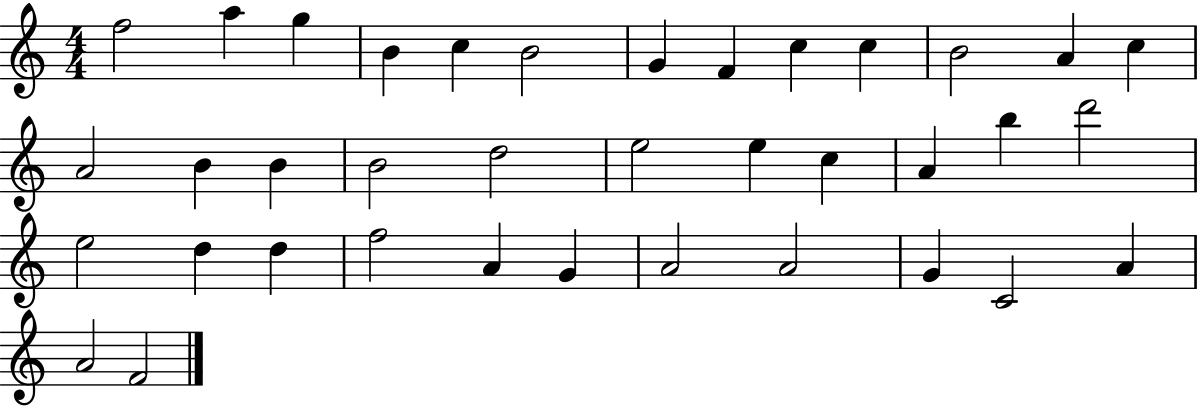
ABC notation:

X:1
T:
M:4/4
L:1/8
K:C
f4 a2 g2 | B2 c2 B4 | G2 F2 c2 c2 | B4 A2 c2 |
A4 B2 B2 | B4 d4 | e4 e2 c2 | A2 b2 d'4 |
e4 d2 d2 | f4 A2 G2 | A4 A4 | G2 C4 A2 |
A4 F4 |]